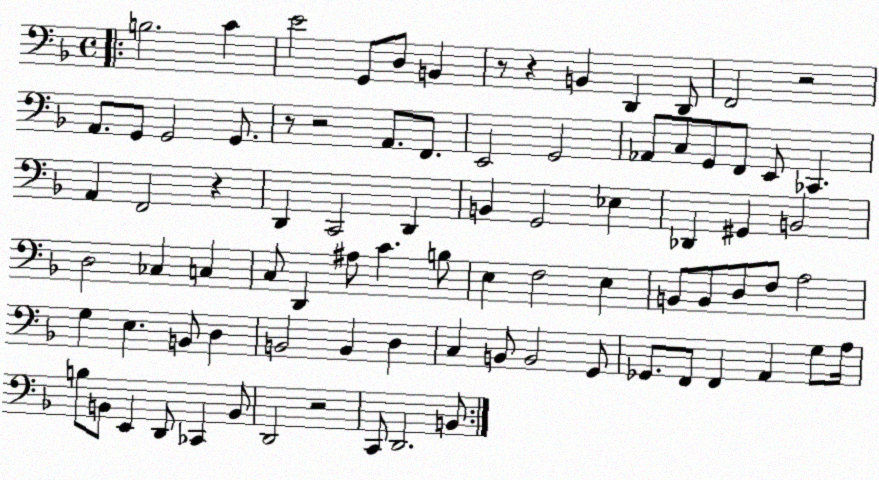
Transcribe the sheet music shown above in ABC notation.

X:1
T:
M:C
L:1/8
K:F clef=bass
|: =B,6 C2 | E4 G,, D, =B,,2 | z z2 =B,,2 D,,2 D,, | F,,4 z4 |
A,,3/2 G,, G,,4 G,,3/2 | z z4 A,,3/2 F,,3/2 | E,,4 G,,4 | _A,, C, G,, F,, E,, _C,,3 |
A,,2 F,,4 z2 | D,,2 C,,4 D,,2 | =B,,2 G,,4 _E,2 | _D,,2 ^G,,2 =B,,4 |
D,4 _C,2 =C,2 | C, D,,2 ^A, C3 =B, | E,2 F,4 E,2 | =B,, =B,, D, F, A,4 |
G,2 E,3 =B,, D,2 | =B,,4 =B,,2 D,2 | C,2 =B,, =B,,4 G,, | _G,,3/2 F,, F,,2 A,,2 =G, A,/2 |
=B, =B,, E,,2 D,, _C,,2 =B,, | D,,4 z4 | C,, D,,6 =B,, :|